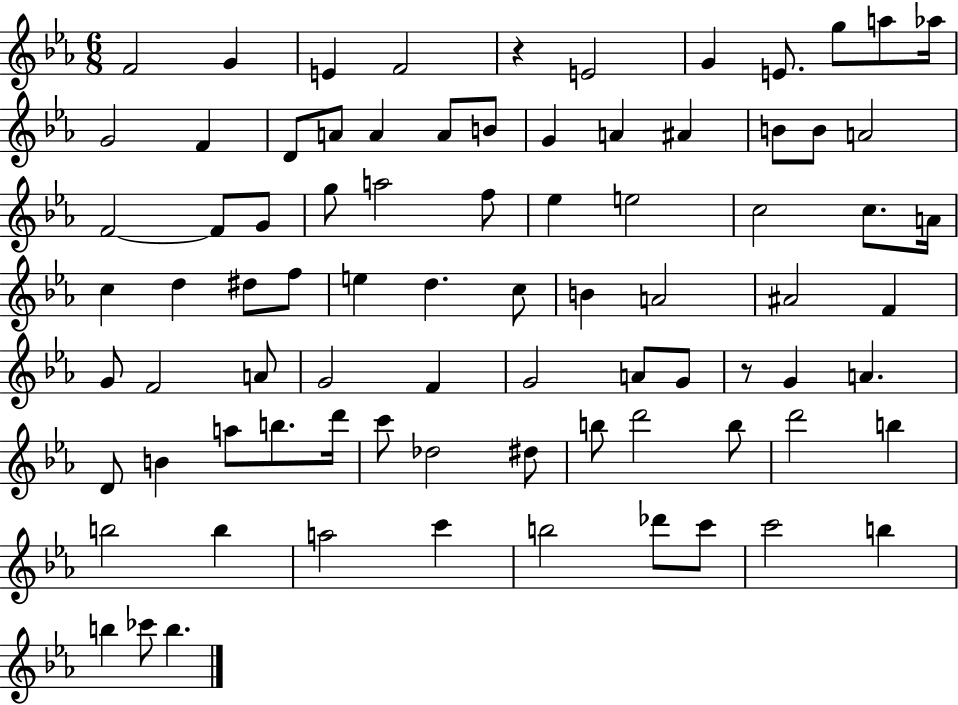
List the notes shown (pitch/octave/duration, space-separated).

F4/h G4/q E4/q F4/h R/q E4/h G4/q E4/e. G5/e A5/e Ab5/s G4/h F4/q D4/e A4/e A4/q A4/e B4/e G4/q A4/q A#4/q B4/e B4/e A4/h F4/h F4/e G4/e G5/e A5/h F5/e Eb5/q E5/h C5/h C5/e. A4/s C5/q D5/q D#5/e F5/e E5/q D5/q. C5/e B4/q A4/h A#4/h F4/q G4/e F4/h A4/e G4/h F4/q G4/h A4/e G4/e R/e G4/q A4/q. D4/e B4/q A5/e B5/e. D6/s C6/e Db5/h D#5/e B5/e D6/h B5/e D6/h B5/q B5/h B5/q A5/h C6/q B5/h Db6/e C6/e C6/h B5/q B5/q Cb6/e B5/q.